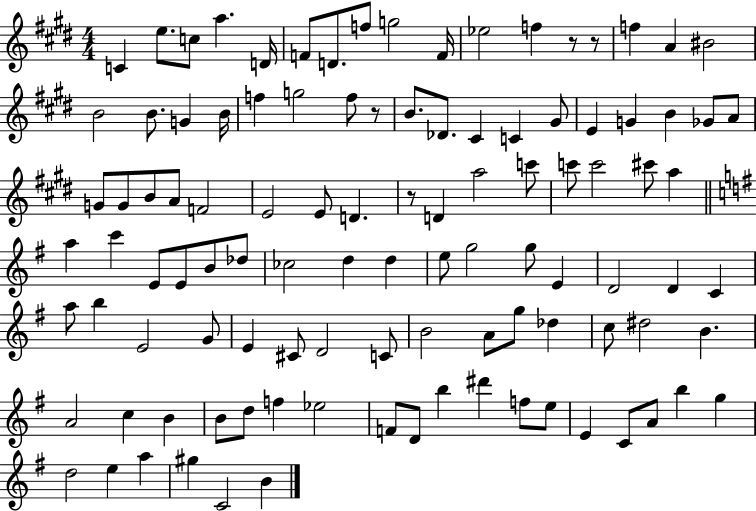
X:1
T:
M:4/4
L:1/8
K:E
=C2 e3/2 =c a3 =D/2 | =F =D3/2 =f =g4 =F/2 | _e4 =f2 z z | =f2 A2 ^B4 |
B4 B3/2 =G2 B/2 | =f2 =g4 =f z | B3/2 _D3/2 C2 =C2 G | E2 =G2 B2 _G A |
=G =G B A =F4 | E4 E =D3 | z =D2 a4 =c' | =c' =c'4 ^c' a2 ||
K:G
a2 c'2 E E B _d | _c4 d2 d2 | e g4 g E2 | D4 D2 C2 |
a b2 E4 G | E2 ^C D4 =C | B4 A g _d2 | c ^d4 B3 |
A4 c2 B2 | B d =f2 _e4 | =F D b2 ^d'2 =f e | E2 C A b2 g2 |
d4 e2 a2 | ^g2 C4 B2 |]